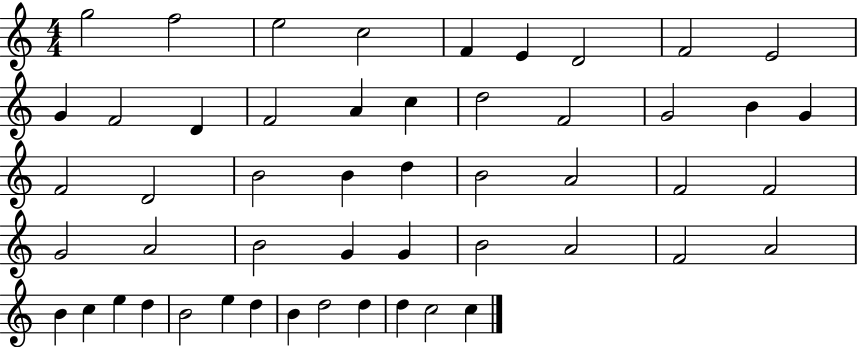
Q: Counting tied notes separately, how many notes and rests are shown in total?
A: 51